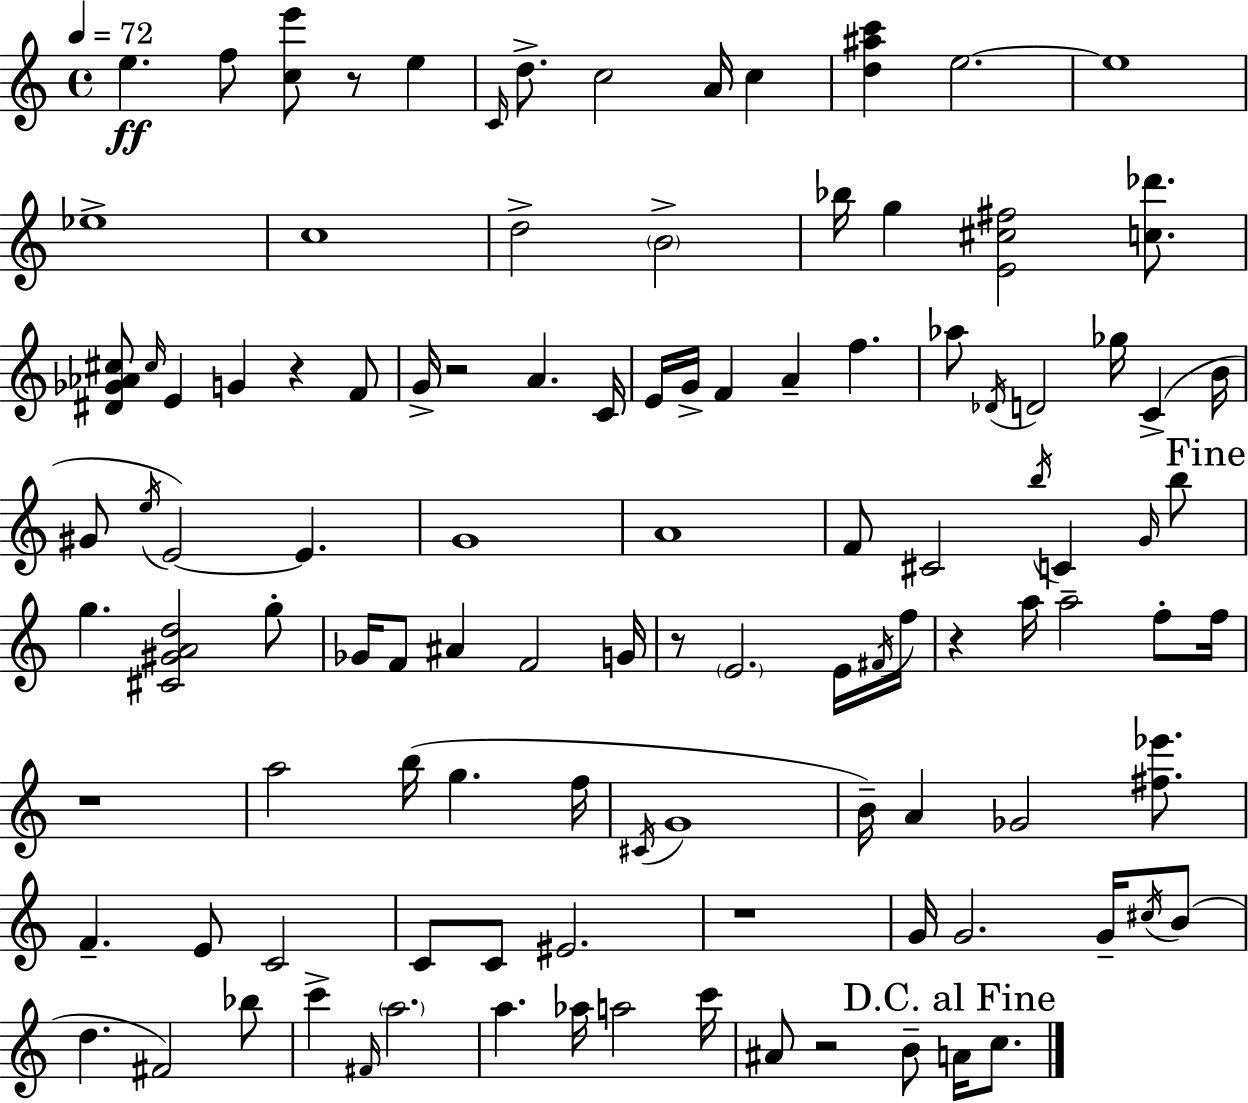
{
  \clef treble
  \time 4/4
  \defaultTimeSignature
  \key c \major
  \tempo 4 = 72
  e''4.\ff f''8 <c'' e'''>8 r8 e''4 | \grace { c'16 } d''8.-> c''2 a'16 c''4 | <d'' ais'' c'''>4 e''2.~ | e''1 | \break ees''1-> | c''1 | d''2-> \parenthesize b'2-> | bes''16 g''4 <e' cis'' fis''>2 <c'' des'''>8. | \break <dis' ges' aes' cis''>8 \grace { cis''16 } e'4 g'4 r4 f'8 | g'16-> r2 a'4. c'16 | e'16 g'16-> f'4 a'4-- f''4. | aes''8 \acciaccatura { des'16 } d'2 ges''16 c'4->( b'16 | \break gis'8 \acciaccatura { e''16 }) e'2~ e'4. | g'1 | a'1 | f'8 cis'2 \acciaccatura { b''16 } c'4 \grace { g'16 } b''8 | \break \once \override Score.RehearsalMark.break-visibility = #begin-of-line-invisible \once \override Score.RehearsalMark.self-alignment-X = #RIGHT \mark "Fine" g''4. <cis' gis' a' d''>2 g''8-. | ges'16 f'8 ais'4 f'2 g'16 | r8 \parenthesize e'2. e'16 \acciaccatura { fis'16 } f''16 | r4 a''16 a''2-- f''8-. f''16 | \break r1 | a''2 b''16( g''4. f''16 | \acciaccatura { cis'16 } g'1 | b'16--) a'4 ges'2 <fis'' ees'''>8. | \break f'4.-- e'8 c'2 | c'8 c'8 eis'2. | r1 | g'16 g'2. g'16-- \acciaccatura { cis''16 } b'8( | \break d''4. fis'2) bes''8 | c'''4-> \grace { fis'16 } \parenthesize a''2. | a''4. aes''16 a''2 c'''16 | ais'8 r2 b'8-- a'16 c''8. | \break \once \override Score.RehearsalMark.break-visibility = #begin-of-line-invisible \once \override Score.RehearsalMark.self-alignment-X = #RIGHT \mark "D.C. al Fine" \bar "|."
}